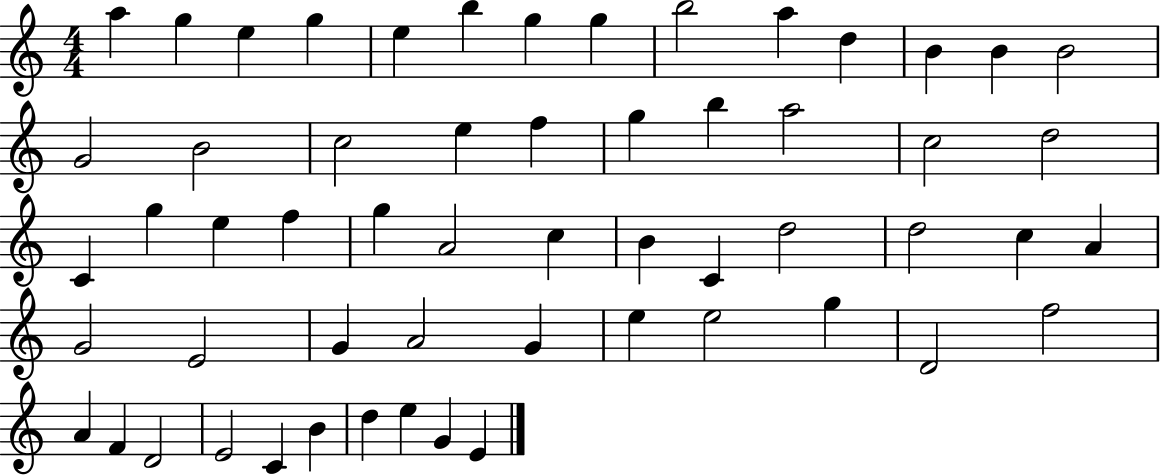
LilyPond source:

{
  \clef treble
  \numericTimeSignature
  \time 4/4
  \key c \major
  a''4 g''4 e''4 g''4 | e''4 b''4 g''4 g''4 | b''2 a''4 d''4 | b'4 b'4 b'2 | \break g'2 b'2 | c''2 e''4 f''4 | g''4 b''4 a''2 | c''2 d''2 | \break c'4 g''4 e''4 f''4 | g''4 a'2 c''4 | b'4 c'4 d''2 | d''2 c''4 a'4 | \break g'2 e'2 | g'4 a'2 g'4 | e''4 e''2 g''4 | d'2 f''2 | \break a'4 f'4 d'2 | e'2 c'4 b'4 | d''4 e''4 g'4 e'4 | \bar "|."
}